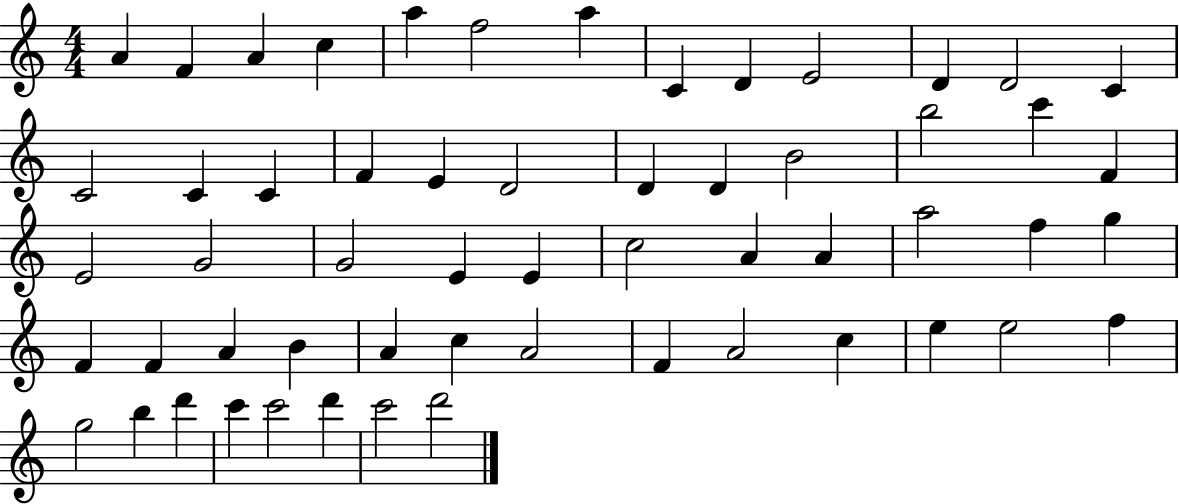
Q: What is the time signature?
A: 4/4